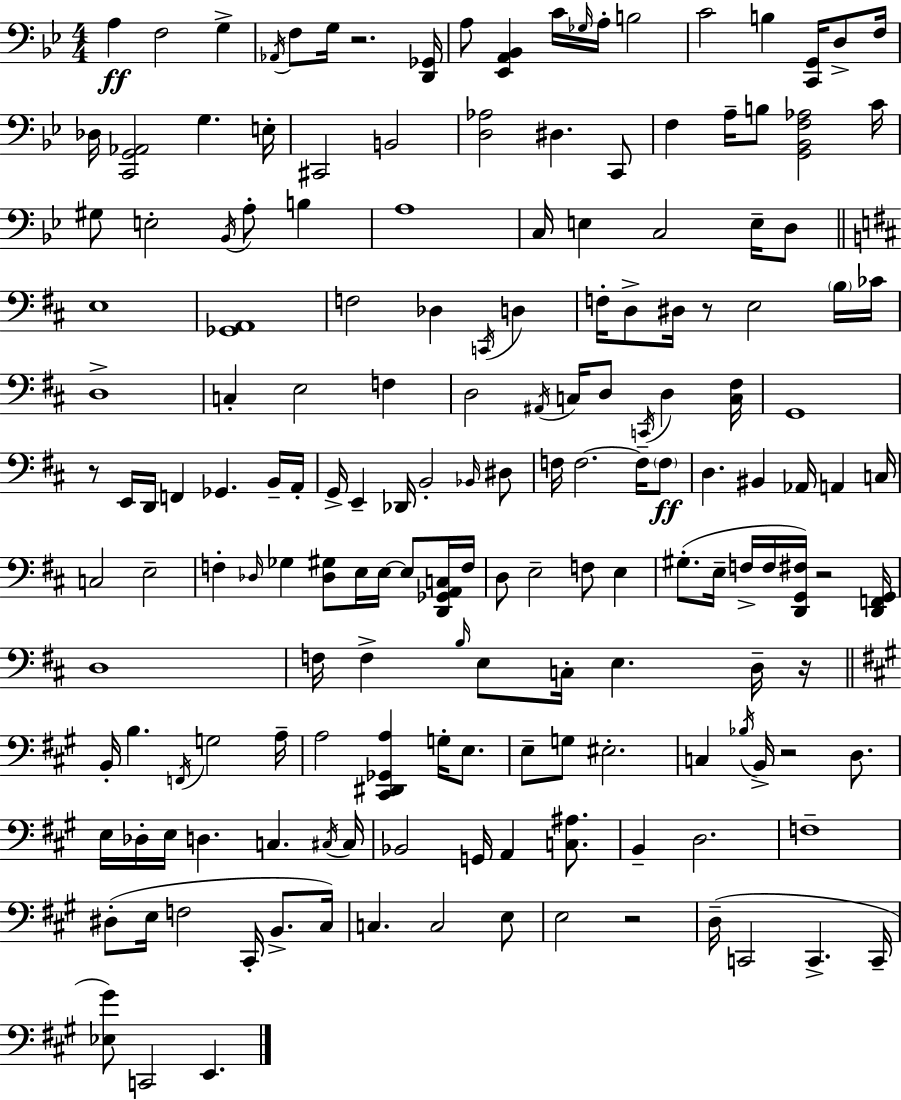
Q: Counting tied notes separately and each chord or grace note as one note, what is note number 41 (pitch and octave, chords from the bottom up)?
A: C3